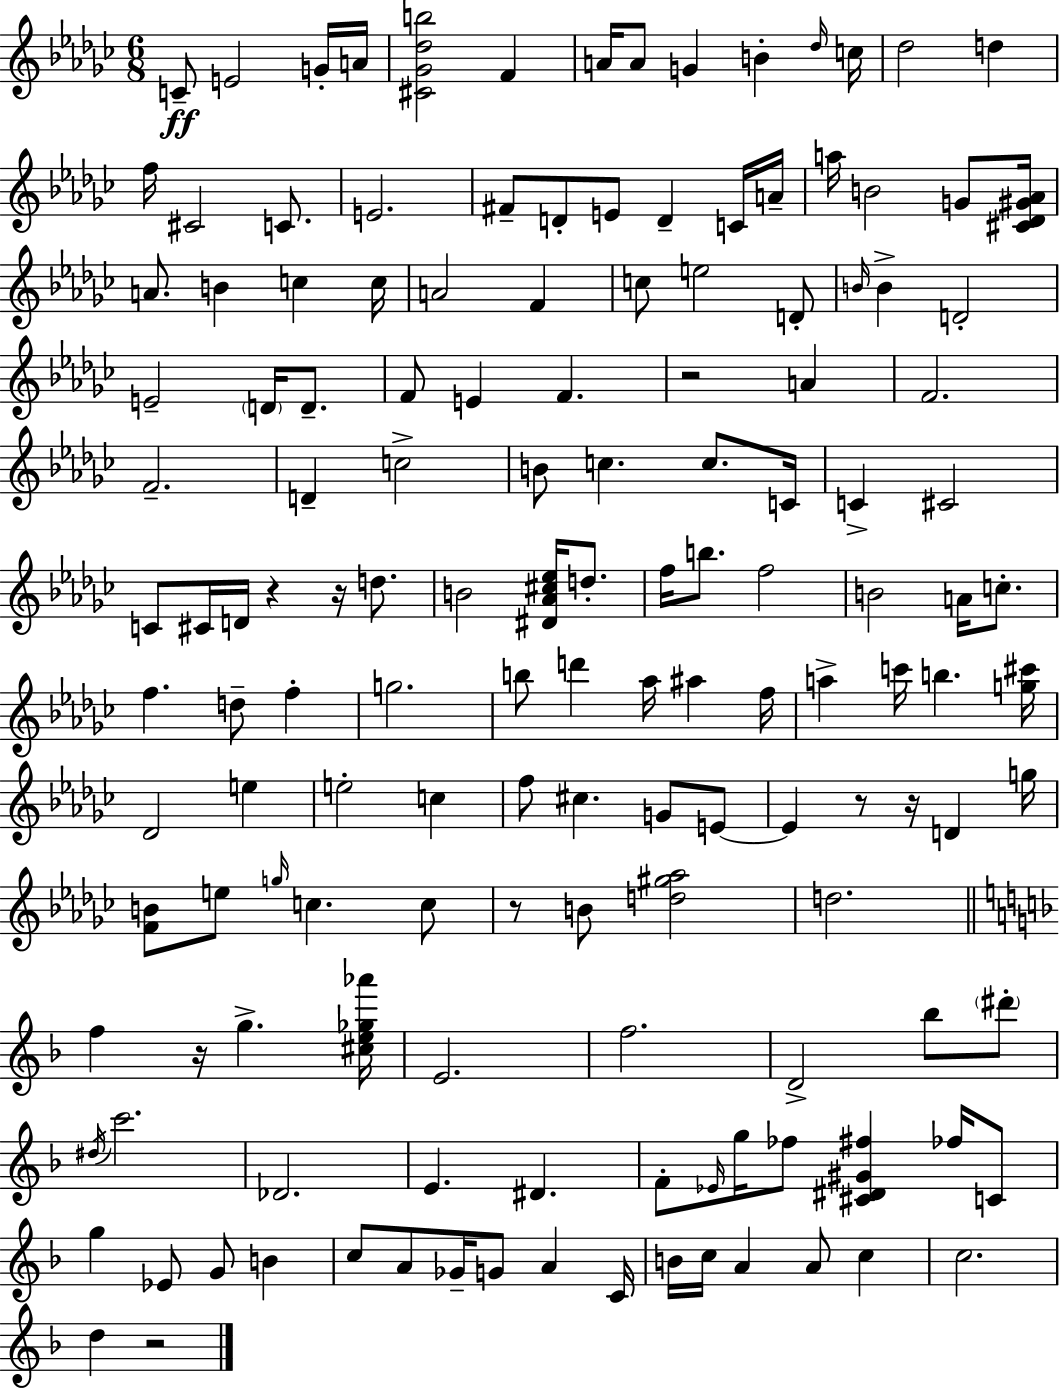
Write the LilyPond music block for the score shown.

{
  \clef treble
  \numericTimeSignature
  \time 6/8
  \key ees \minor
  c'8--\ff e'2 g'16-. a'16 | <cis' ges' des'' b''>2 f'4 | a'16 a'8 g'4 b'4-. \grace { des''16 } c''16 | des''2 d''4 | \break f''16 cis'2 c'8. | e'2. | fis'8-- d'8-. e'8 d'4-- c'16 a'16-- | a''16 b'2 g'8 <cis' des' gis' aes'>16 | \break a'8. b'4 c''4 c''16 | a'2 f'4 | c''8 e''2 d'8-. | \grace { b'16 } b'4-> d'2-. | \break e'2-- \parenthesize d'16 d'8.-- | f'8 e'4 f'4. | r2 a'4 | f'2. | \break f'2.-- | d'4-- c''2-> | b'8 c''4. c''8. c'16 | c'4-> cis'2 | \break c'8 cis'16 d'16 r4 r16 d''8. | b'2 <dis' aes' cis'' ees''>16 d''8.-. | f''16 b''8. f''2 | b'2 a'16 c''8.-. | \break f''4. d''8-- f''4-. | g''2. | b''8 d'''4 aes''16 ais''4 f''16 | a''4-> c'''16 b''4. <g'' cis'''>16 | \break des'2 e''4 | e''2-. c''4 | f''8 cis''4. g'8 e'8~ | e'4 r8 r16 d'4 g''16 | \break <f' b'>8 e''8 \grace { g''16 } c''4. c''8 | r8 b'8 <d'' gis'' aes''>2 | d''2. | \bar "||" \break \key d \minor f''4 r16 g''4.-> <cis'' e'' ges'' aes'''>16 | e'2. | f''2. | d'2-> bes''8 \parenthesize dis'''8-. | \break \acciaccatura { dis''16 } c'''2. | des'2. | e'4. dis'4. | f'8-. \grace { ees'16 } g''16 fes''8 <cis' dis' gis' fis''>4 fes''16 c'8 | \break g''4 ees'8 g'8 b'4 | c''8 a'8 ges'16-- g'8 a'4 c'16 | b'16 c''16 a'4 a'8 c''4 | c''2. | \break d''4 r2 | \bar "|."
}